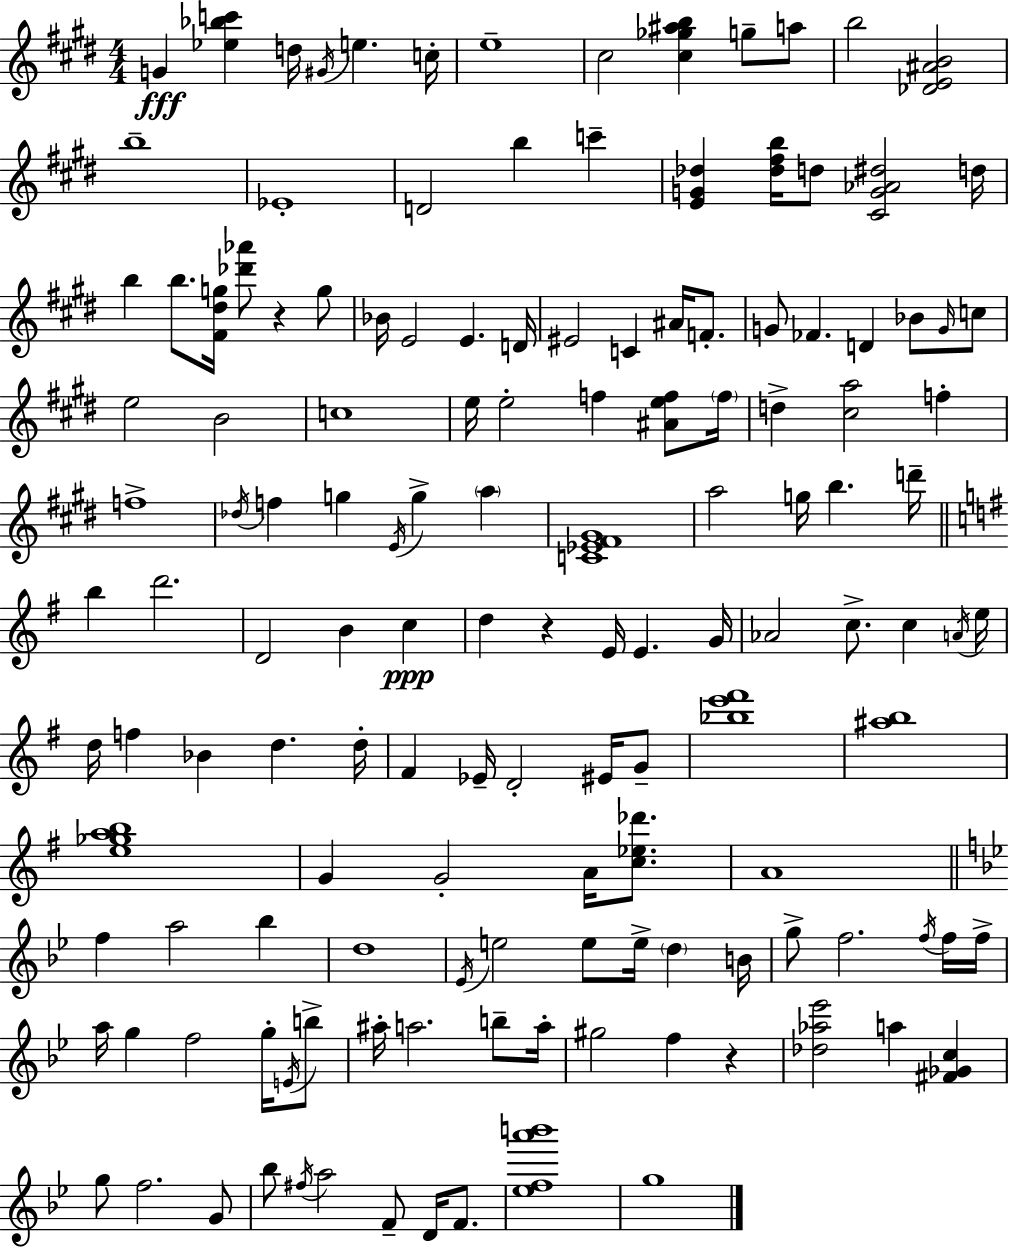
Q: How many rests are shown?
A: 3